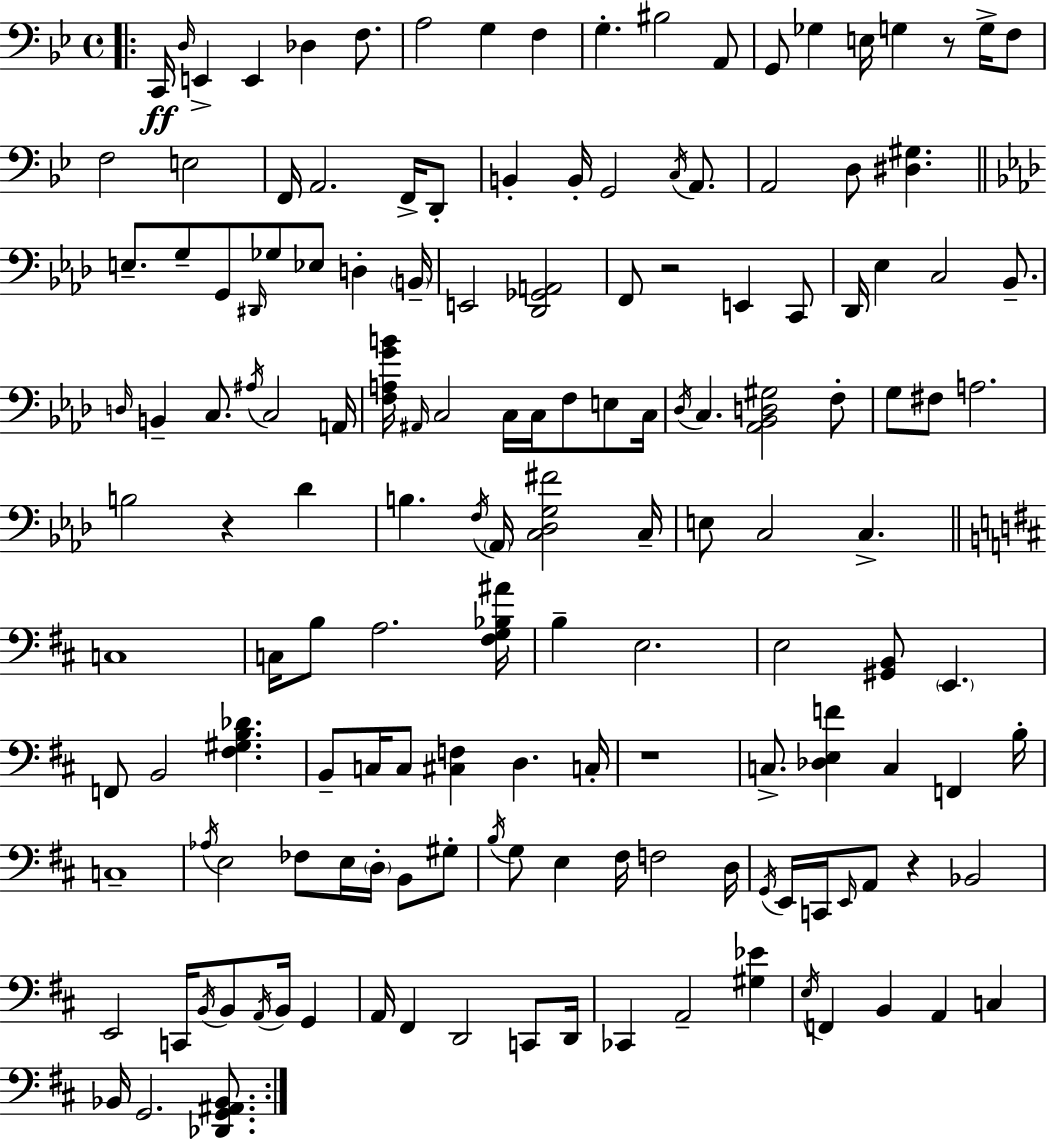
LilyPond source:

{
  \clef bass
  \time 4/4
  \defaultTimeSignature
  \key bes \major
  \repeat volta 2 { \bar ".|:" c,16\ff \grace { d16 } e,4-> e,4 des4 f8. | a2 g4 f4 | g4.-. bis2 a,8 | g,8 ges4 e16 g4 r8 g16-> f8 | \break f2 e2 | f,16 a,2. f,16-> d,8-. | b,4-. b,16-. g,2 \acciaccatura { c16 } a,8. | a,2 d8 <dis gis>4. | \break \bar "||" \break \key aes \major e8.-- g8-- g,8 \grace { dis,16 } ges8 ees8 d4-. \parenthesize b,16-- | e,2 <des, ges, a,>2 | f,8 r2 e,4 c,8 | des,16 ees4 c2 bes,8.-- | \break \grace { d16 } b,4-- c8. \acciaccatura { ais16 } c2 a,16 | <f a g' b'>16 \grace { ais,16 } c2 c16 c16 f8 e8 c16 | \acciaccatura { des16 } c4. <aes, bes, d gis>2 f8-. | g8 fis8 a2. | \break b2 r4 des'4 | b4. \acciaccatura { f16 } \parenthesize aes,16 <c des g fis'>2 c16-- | e8 c2 c4.-> | \bar "||" \break \key b \minor c1 | c16 b8 a2. <fis g bes ais'>16 | b4-- e2. | e2 <gis, b,>8 \parenthesize e,4. | \break f,8 b,2 <fis gis b des'>4. | b,8-- c16 c8 <cis f>4 d4. c16-. | r1 | c8.-> <des e f'>4 c4 f,4 b16-. | \break c1-- | \acciaccatura { aes16 } e2 fes8 e16 \parenthesize d16-. b,8 gis8-. | \acciaccatura { b16 } g8 e4 fis16 f2 d16 | \acciaccatura { g,16 } e,16 c,16 \grace { e,16 } a,8 r4 bes,2 | \break e,2 c,16 \acciaccatura { b,16 } b,8 \acciaccatura { a,16 } b,16 g,4 | a,16 fis,4 d,2 c,8 d,16 | ces,4 a,2-- <gis ees'>4 | \acciaccatura { e16 } f,4 b,4 a,4 c4 | \break bes,16 g,2. <des, g, ais, bes,>8. | }
}